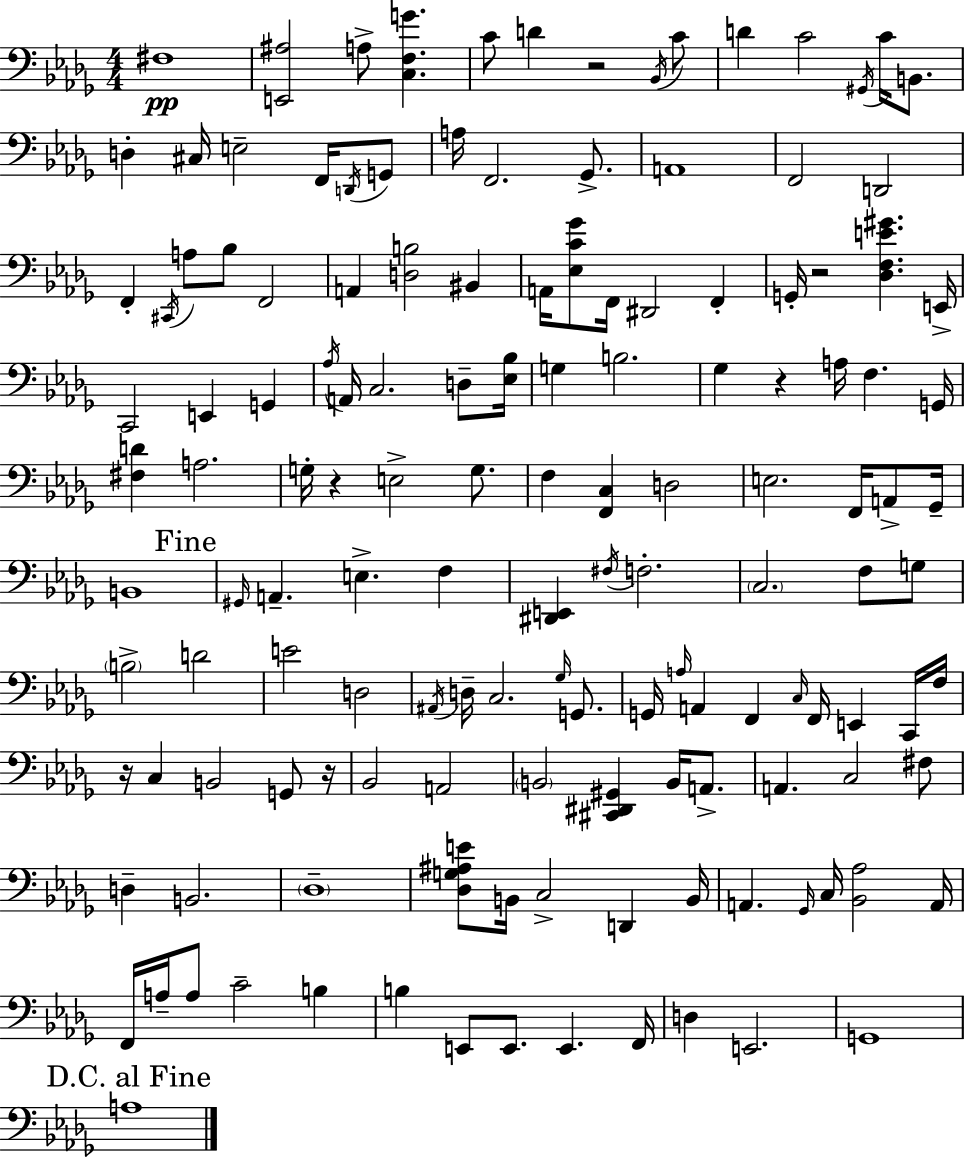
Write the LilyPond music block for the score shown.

{
  \clef bass
  \numericTimeSignature
  \time 4/4
  \key bes \minor
  fis1\pp | <e, ais>2 a8-> <c f g'>4. | c'8 d'4 r2 \acciaccatura { bes,16 } c'8 | d'4 c'2 \acciaccatura { gis,16 } c'16 b,8. | \break d4-. cis16 e2-- f,16 \acciaccatura { d,16 } g,8 | a16 f,2. ges,8.-> | a,1 | f,2 d,2 | \break f,4-. \acciaccatura { cis,16 } a8 bes8 f,2 | a,4 <d b>2 bis,4 | a,16 <ees c' ges'>8 f,16 dis,2 f,4-. | g,16-. r2 <des f e' gis'>4. e,16-> | \break c,2 e,4 g,4 | \acciaccatura { aes16 } a,16 c2. d8-- <ees bes>16 | g4 b2. | ges4 r4 a16 f4. g,16 | \break <fis d'>4 a2. | g16-. r4 e2-> g8. | f4 <f, c>4 d2 | e2. f,16 a,8-> ges,16-- | \break b,1 | \once \override Score.RehearsalMark.break-visibility = #begin-of-line-invisible \once \override Score.RehearsalMark.self-alignment-X = #RIGHT \mark "Fine" \grace { gis,16 } a,4.-- e4.-> f4 | <dis, e,>4 \acciaccatura { fis16 } f2.-. | \parenthesize c2. f8 g8 | \break \parenthesize b2-> d'2 | e'2 d2 | \acciaccatura { ais,16 } d16-- c2. \grace { ges16 } g,8. | g,16 \grace { a16 } a,4 f,4 \grace { c16 } f,16 e,4 c,16 f16 | \break r16 c4 b,2 g,8 r16 | bes,2 a,2 | \parenthesize b,2 <cis, dis, gis,>4 b,16 a,8.-> | a,4. c2 fis8 | \break d4-- b,2. | \parenthesize des1-- | <des g ais e'>8 b,16 c2-> d,4 b,16 | a,4. \grace { ges,16 } c16 <bes, aes>2 a,16 | \break f,16 a16-- a8 c'2-- b4 | b4 e,8 e,8. e,4. f,16 | d4 e,2. | g,1 | \break a1 | \once \override Score.RehearsalMark.break-visibility = #begin-of-line-invisible \once \override Score.RehearsalMark.self-alignment-X = #RIGHT \mark "D.C. al Fine" \bar "|."
}